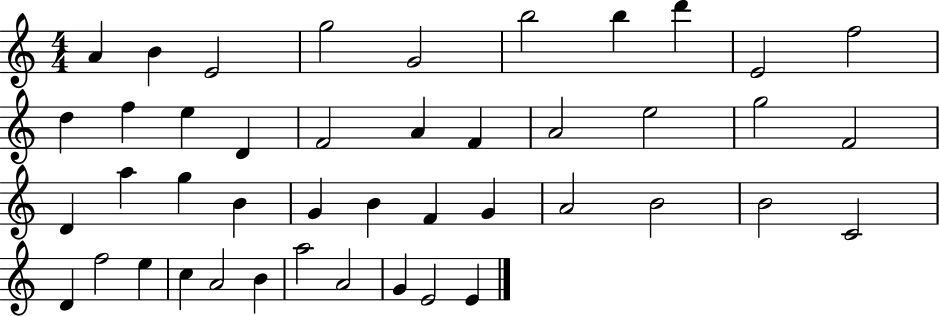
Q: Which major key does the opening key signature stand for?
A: C major